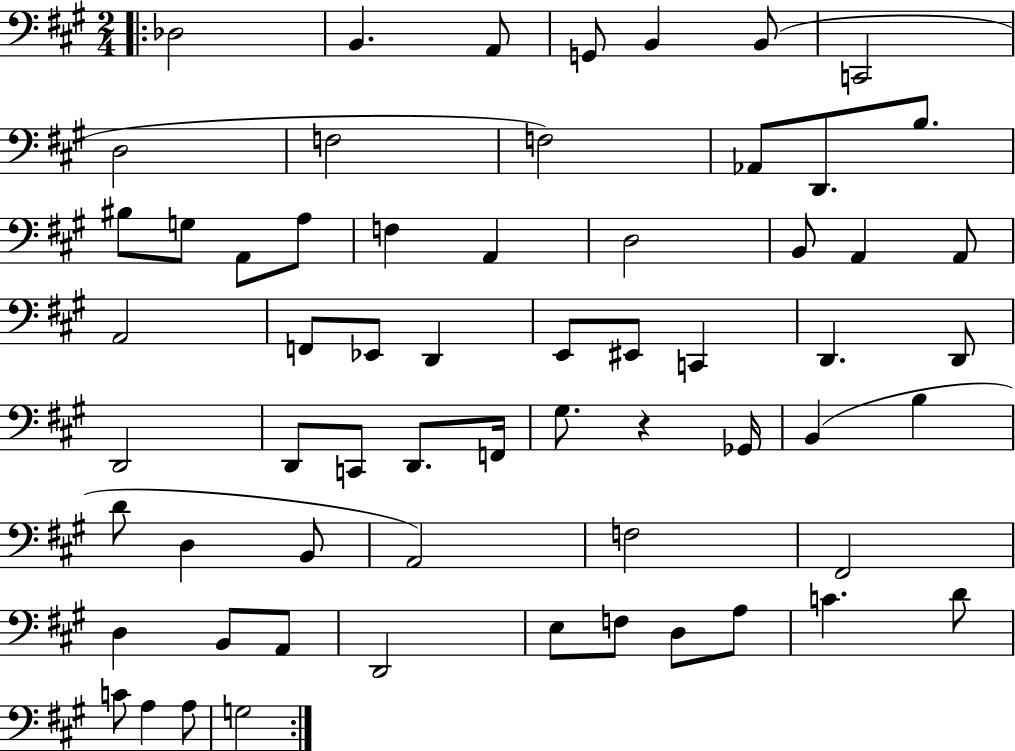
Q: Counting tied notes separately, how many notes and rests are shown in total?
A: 62